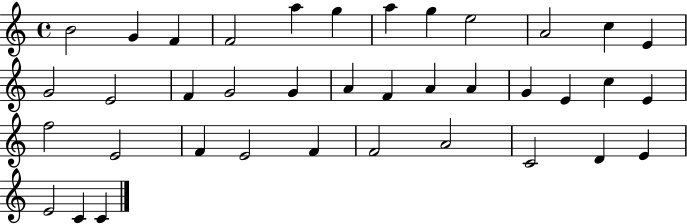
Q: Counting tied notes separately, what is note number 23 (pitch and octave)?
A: E4